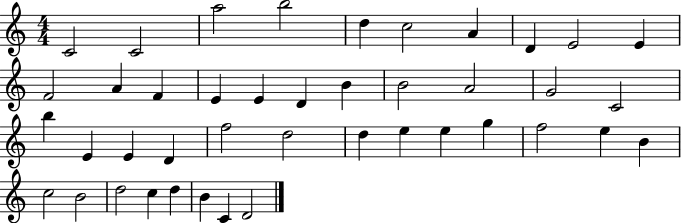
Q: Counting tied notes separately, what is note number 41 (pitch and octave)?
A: C4